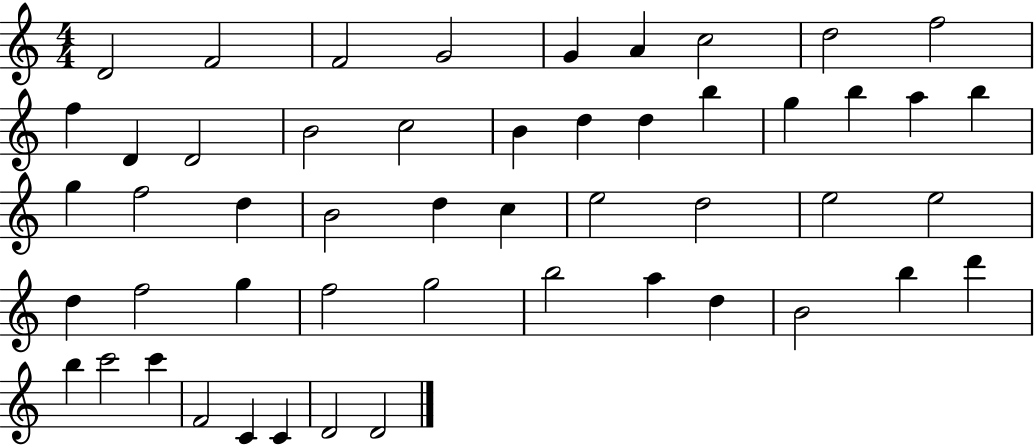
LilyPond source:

{
  \clef treble
  \numericTimeSignature
  \time 4/4
  \key c \major
  d'2 f'2 | f'2 g'2 | g'4 a'4 c''2 | d''2 f''2 | \break f''4 d'4 d'2 | b'2 c''2 | b'4 d''4 d''4 b''4 | g''4 b''4 a''4 b''4 | \break g''4 f''2 d''4 | b'2 d''4 c''4 | e''2 d''2 | e''2 e''2 | \break d''4 f''2 g''4 | f''2 g''2 | b''2 a''4 d''4 | b'2 b''4 d'''4 | \break b''4 c'''2 c'''4 | f'2 c'4 c'4 | d'2 d'2 | \bar "|."
}